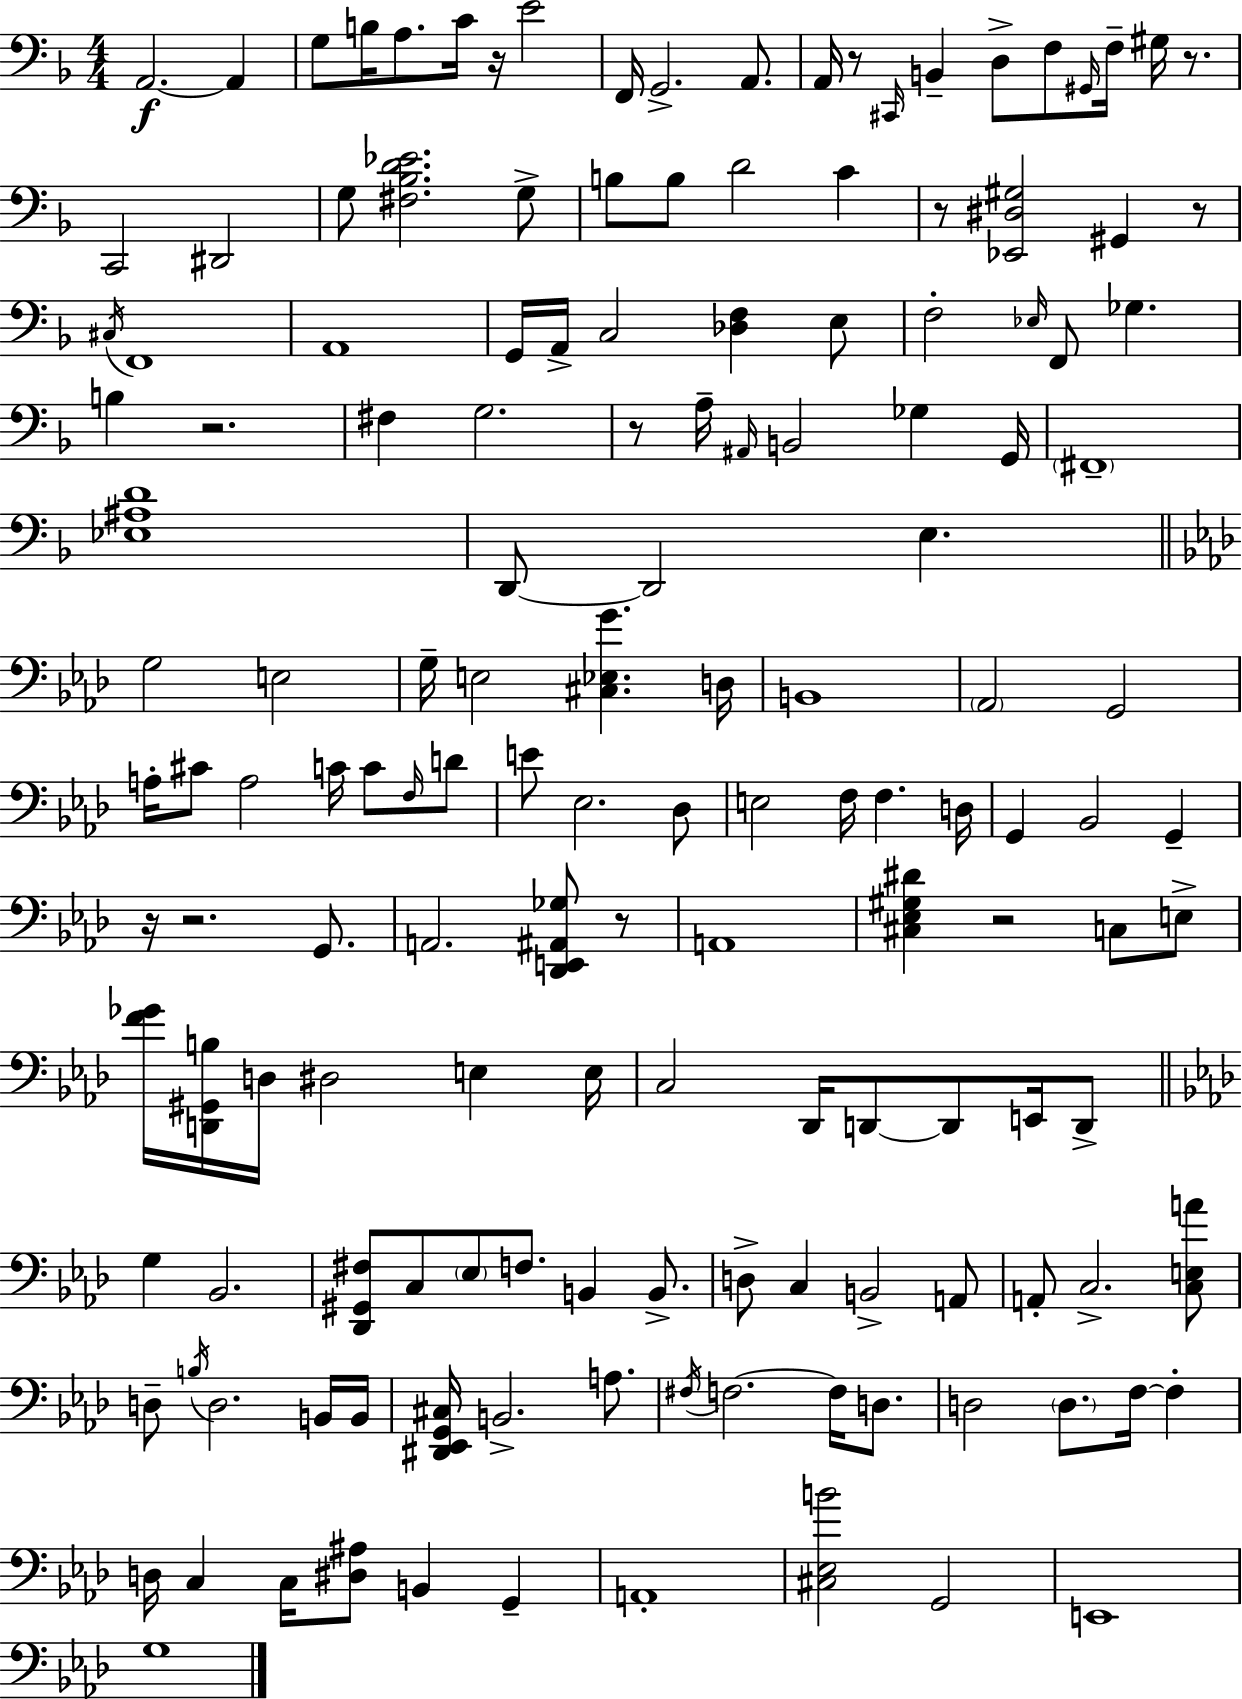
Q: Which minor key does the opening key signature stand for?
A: D minor